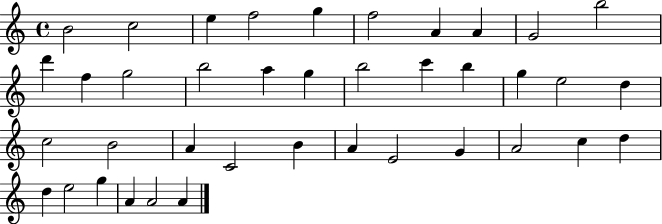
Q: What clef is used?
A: treble